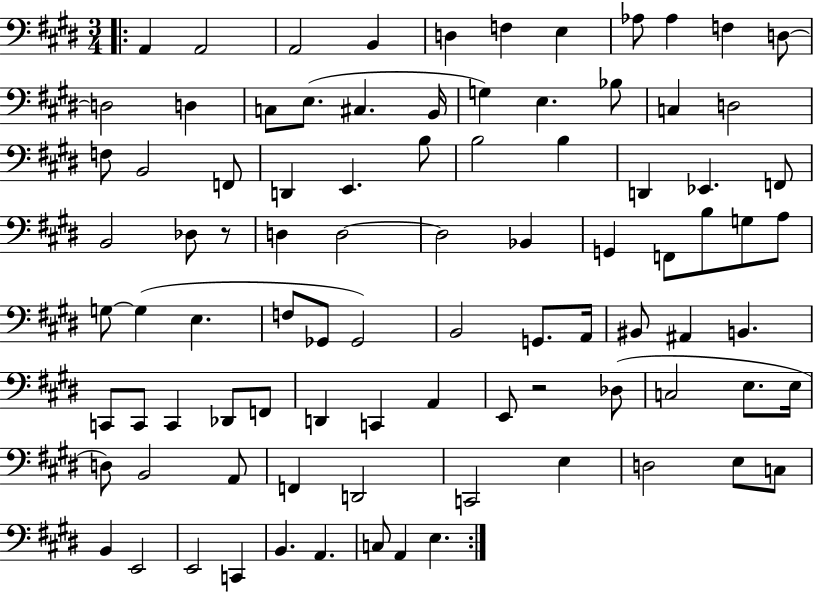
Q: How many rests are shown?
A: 2